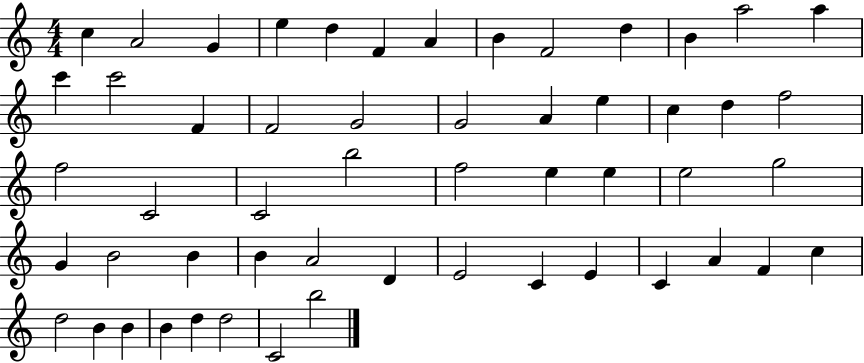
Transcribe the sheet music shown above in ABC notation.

X:1
T:
M:4/4
L:1/8
K:C
c2 A4 G2 | e2 d2 F2 A2 | B2 F4 d2 | B2 a4 a2 |
c'2 c'4 F2 | F4 G4 | G4 A2 e2 | c2 d2 f4 |
f4 C4 | C4 b4 | f4 e2 e2 | e4 g4 |
G2 B4 B2 | B2 A4 D2 | E4 C2 E2 | C2 A2 F2 c2 |
d4 B2 B2 | B2 d2 d4 | C4 b4 |]